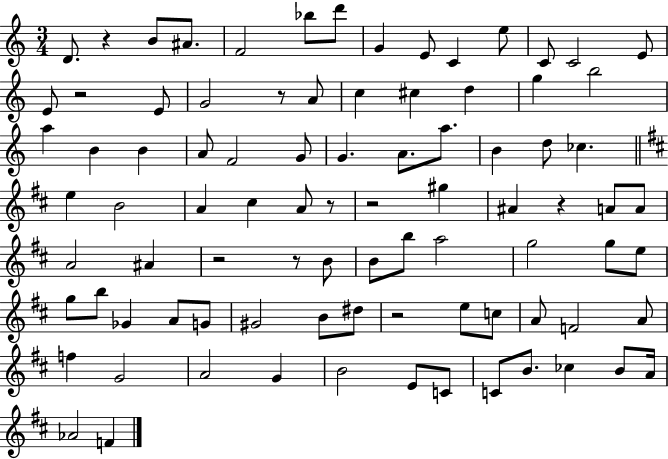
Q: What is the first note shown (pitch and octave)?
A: D4